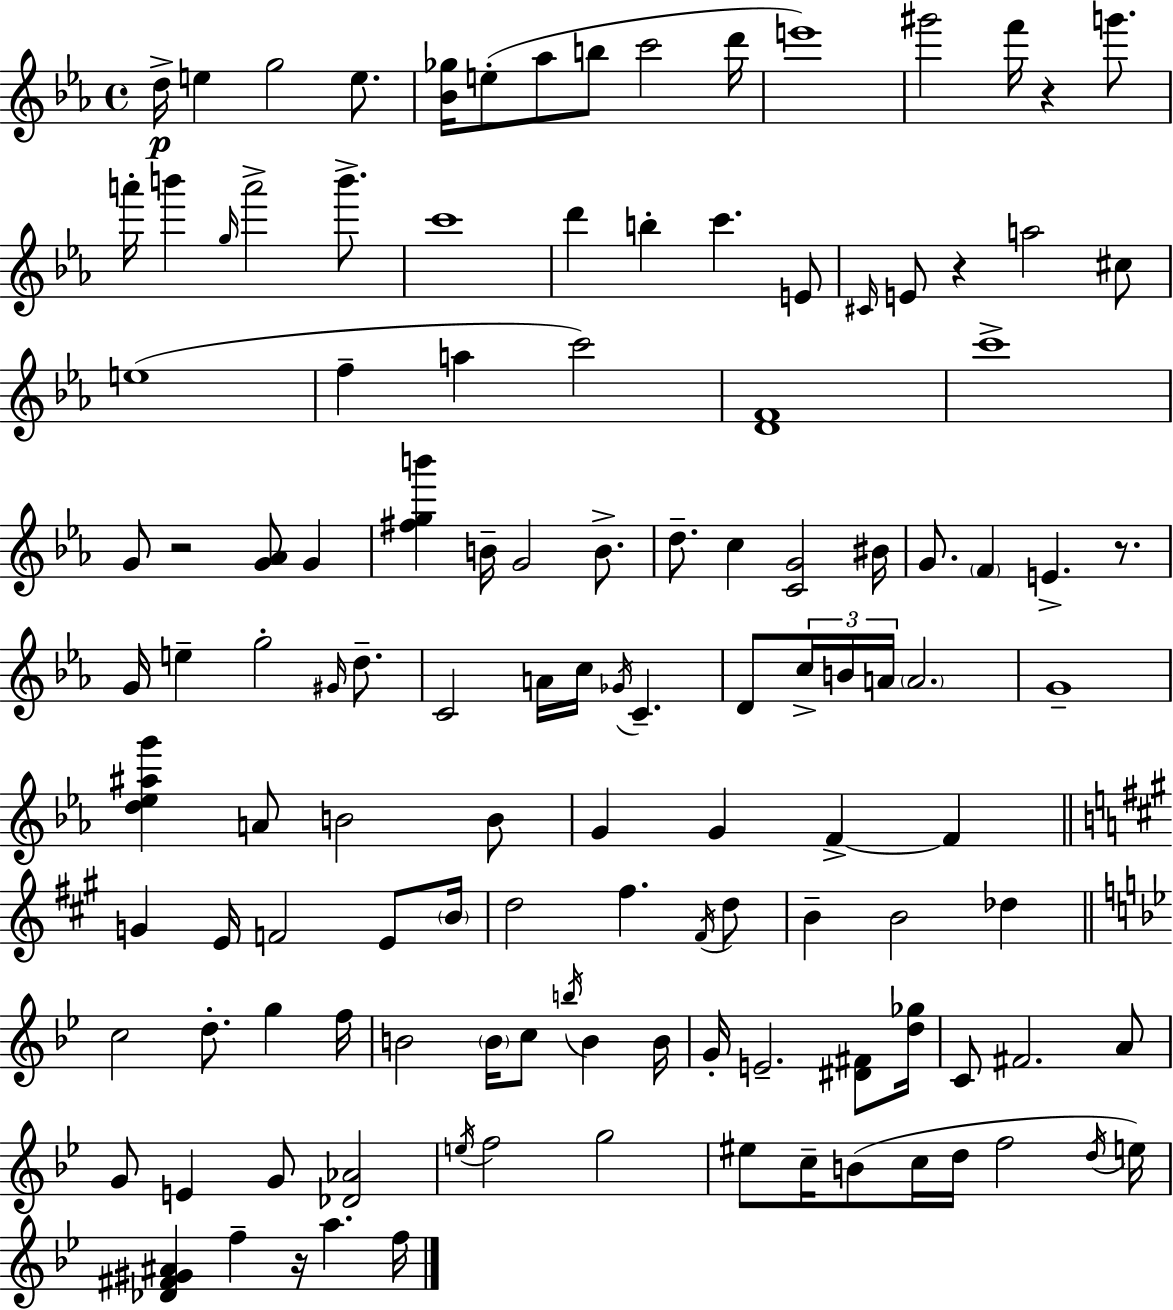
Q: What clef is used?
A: treble